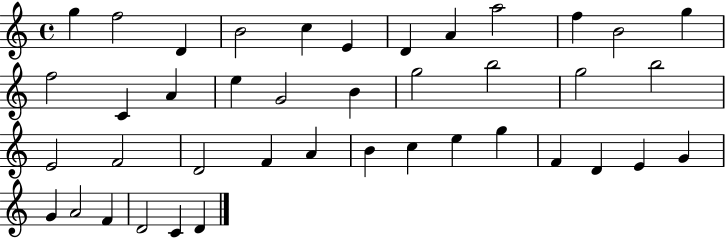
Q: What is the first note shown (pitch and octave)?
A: G5